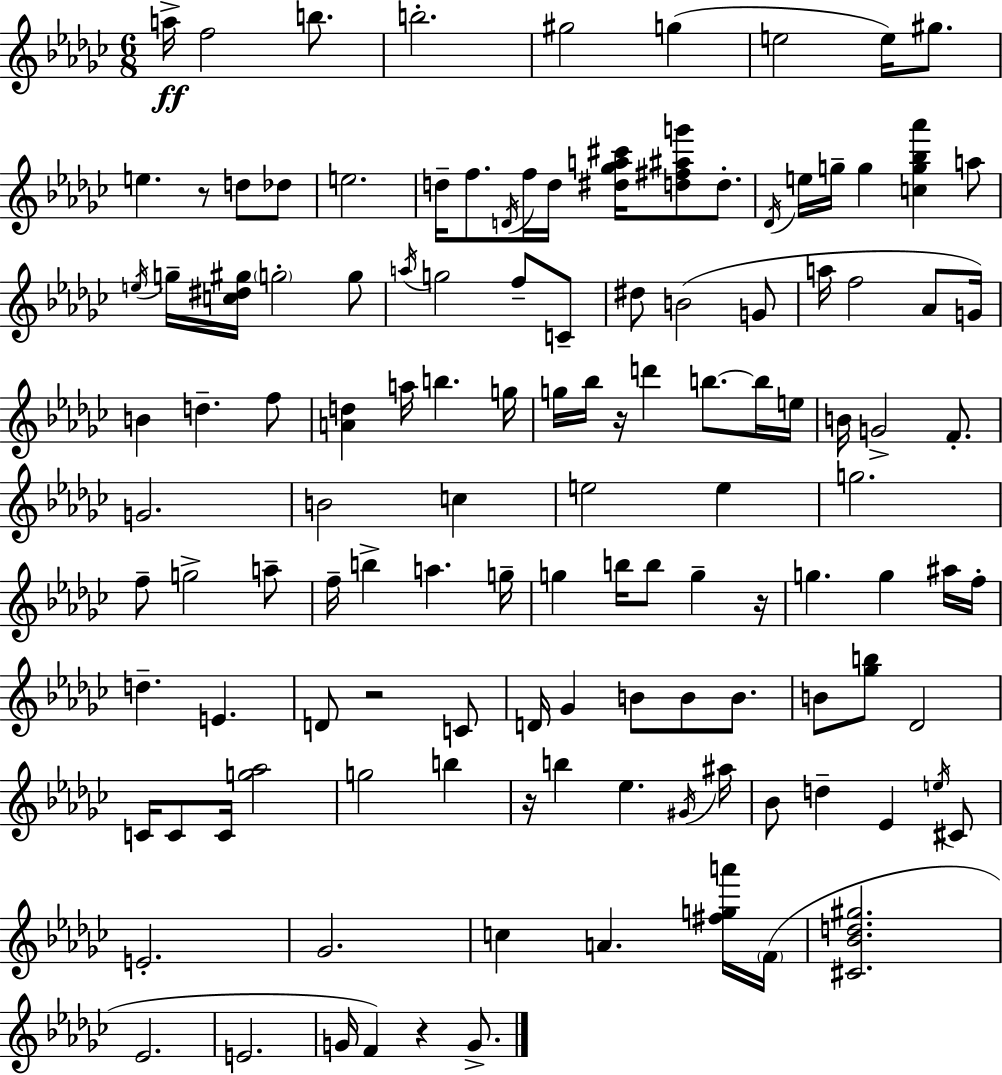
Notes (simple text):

A5/s F5/h B5/e. B5/h. G#5/h G5/q E5/h E5/s G#5/e. E5/q. R/e D5/e Db5/e E5/h. D5/s F5/e. {D4/s} F5/s D5/s [D#5,Gb5,A5,C#6]/s [D5,F#5,A#5,G6]/e D5/e. {Db4/s} E5/s G5/s G5/q [C5,G5,Bb5,Ab6]/q A5/e {E5/s} G5/s [C5,D#5,G#5]/s G5/h G5/e {A5/s} G5/h F5/e C4/e D#5/e B4/h G4/e A5/s F5/h Ab4/e G4/s B4/q D5/q. F5/e [A4,D5]/q A5/s B5/q. G5/s G5/s Bb5/s R/s D6/q B5/e. B5/s E5/s B4/s G4/h F4/e. G4/h. B4/h C5/q E5/h E5/q G5/h. F5/e G5/h A5/e F5/s B5/q A5/q. G5/s G5/q B5/s B5/e G5/q R/s G5/q. G5/q A#5/s F5/s D5/q. E4/q. D4/e R/h C4/e D4/s Gb4/q B4/e B4/e B4/e. B4/e [Gb5,B5]/e Db4/h C4/s C4/e C4/s [G5,Ab5]/h G5/h B5/q R/s B5/q Eb5/q. {G#4/s} A#5/s Bb4/e D5/q Eb4/q {E5/s} C#4/e E4/h. Gb4/h. C5/q A4/q. [F#5,G5,A6]/s F4/s [C#4,Bb4,D5,G#5]/h. Eb4/h. E4/h. G4/s F4/q R/q G4/e.